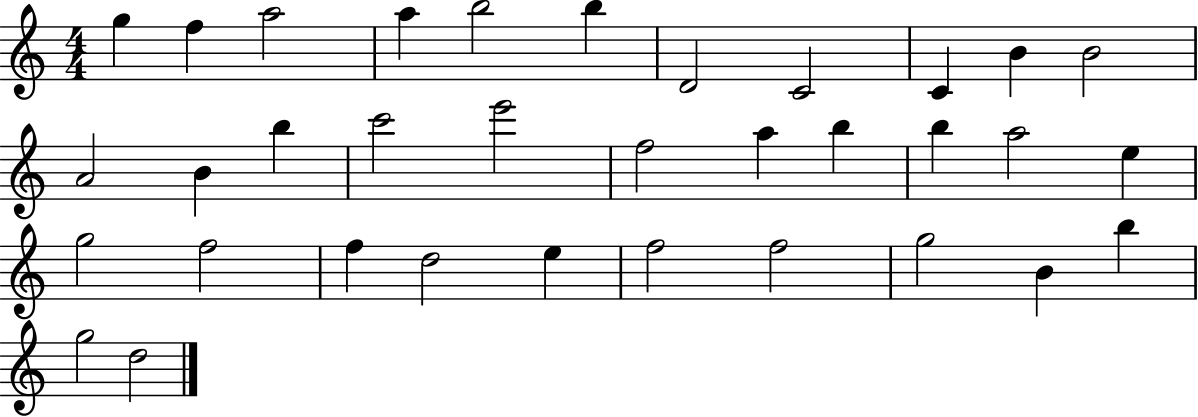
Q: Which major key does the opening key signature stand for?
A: C major